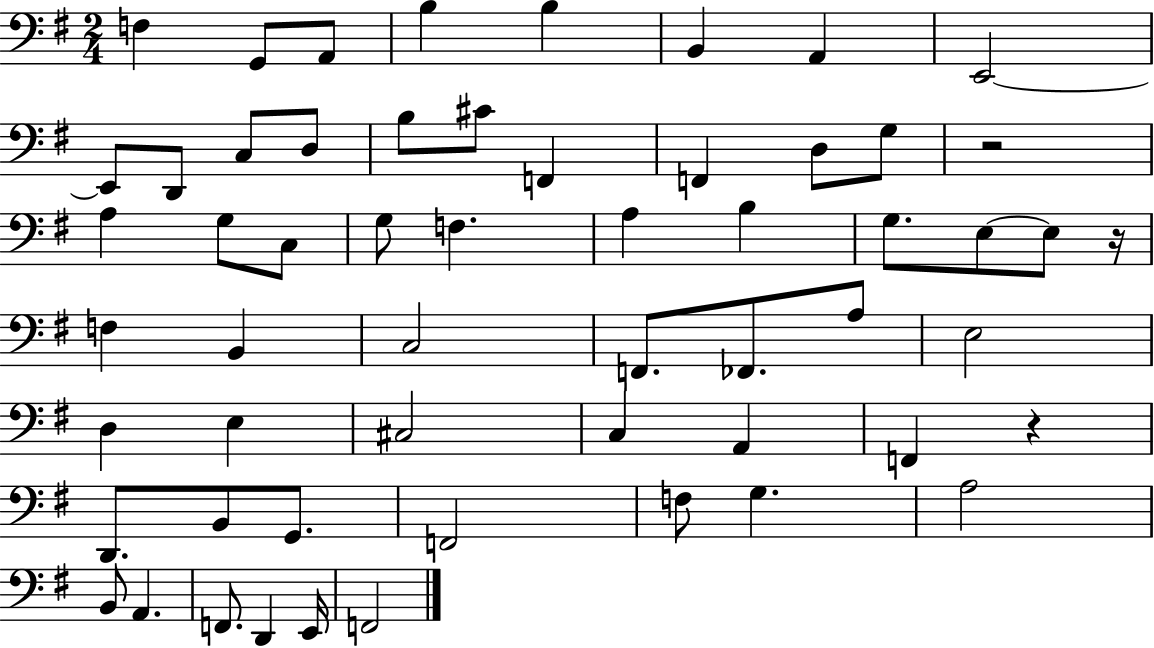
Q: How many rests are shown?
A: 3